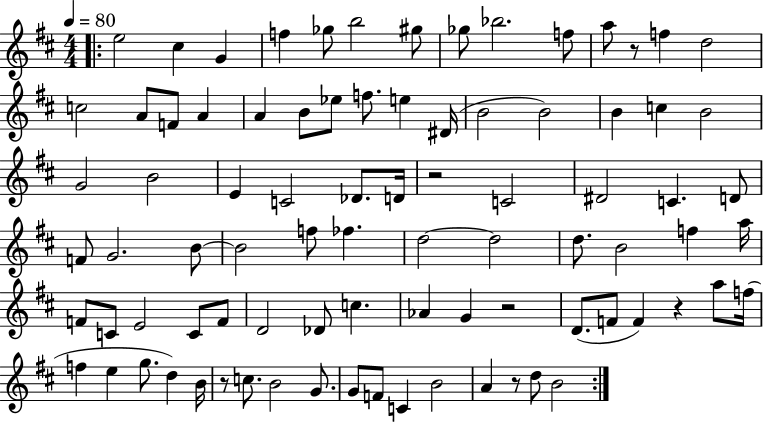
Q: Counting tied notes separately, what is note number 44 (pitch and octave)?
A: Fb5